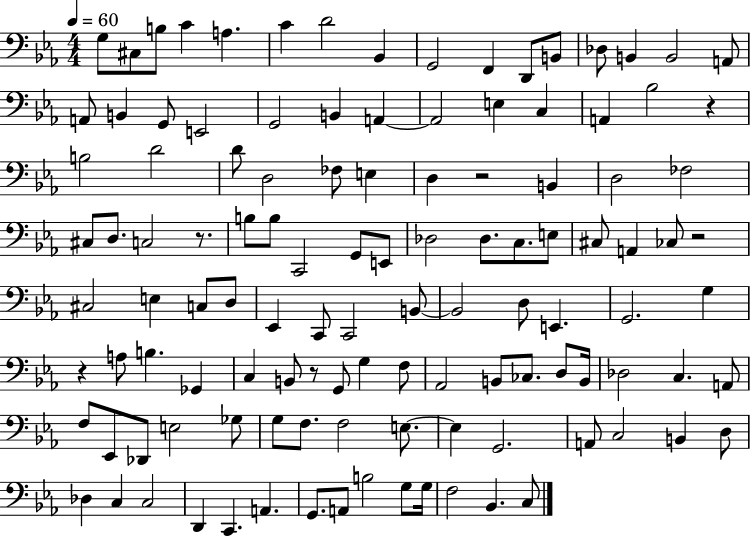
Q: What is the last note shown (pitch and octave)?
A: C3